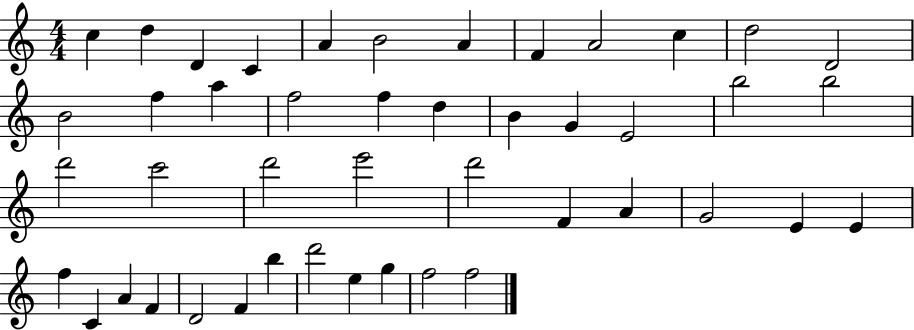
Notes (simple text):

C5/q D5/q D4/q C4/q A4/q B4/h A4/q F4/q A4/h C5/q D5/h D4/h B4/h F5/q A5/q F5/h F5/q D5/q B4/q G4/q E4/h B5/h B5/h D6/h C6/h D6/h E6/h D6/h F4/q A4/q G4/h E4/q E4/q F5/q C4/q A4/q F4/q D4/h F4/q B5/q D6/h E5/q G5/q F5/h F5/h